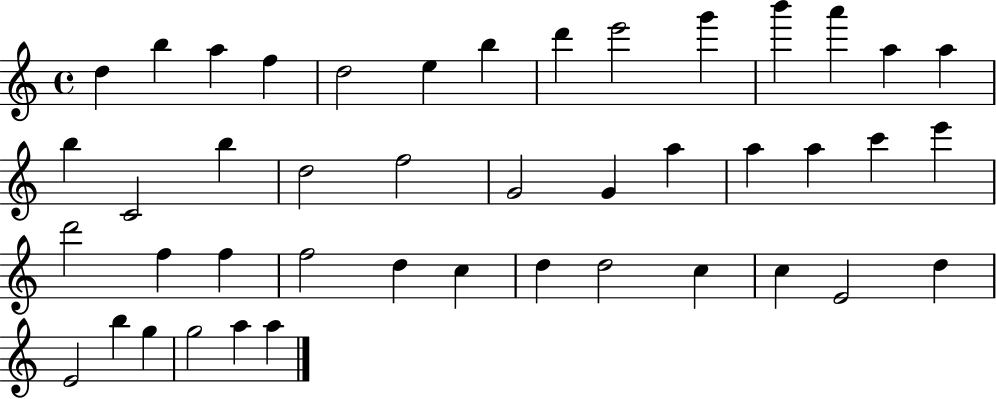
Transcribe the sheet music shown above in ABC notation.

X:1
T:
M:C
L:1/8
K:C
d2 b2 a2 f2 | d4 e2 b2 | d'2 e'4 g'2 | b'2 a'2 a2 a2 |
b2 C4 b2 | d4 f4 | G4 G2 a2 | a2 a2 c'2 e'2 |
d'4 f2 f2 | f4 d2 c2 | d2 d4 c2 | c2 E4 d2 |
E4 b2 g2 | g4 a2 a2 |]